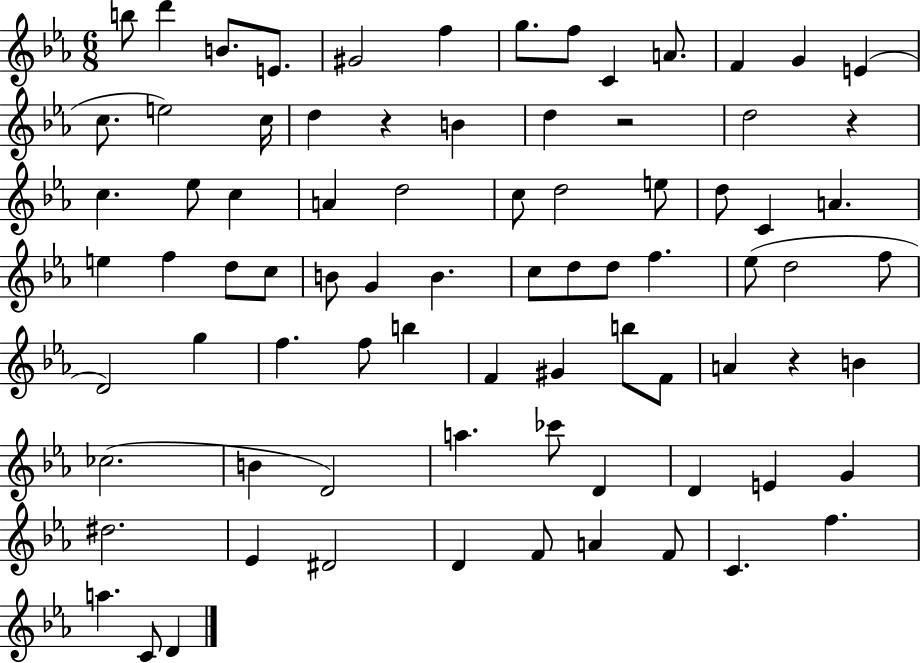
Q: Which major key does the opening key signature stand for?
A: Eb major